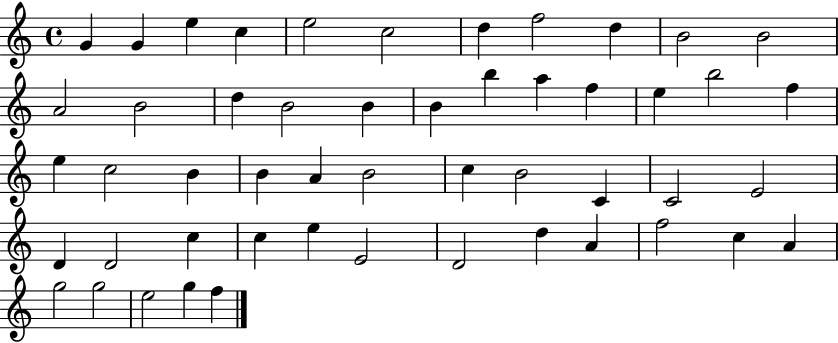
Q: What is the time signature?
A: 4/4